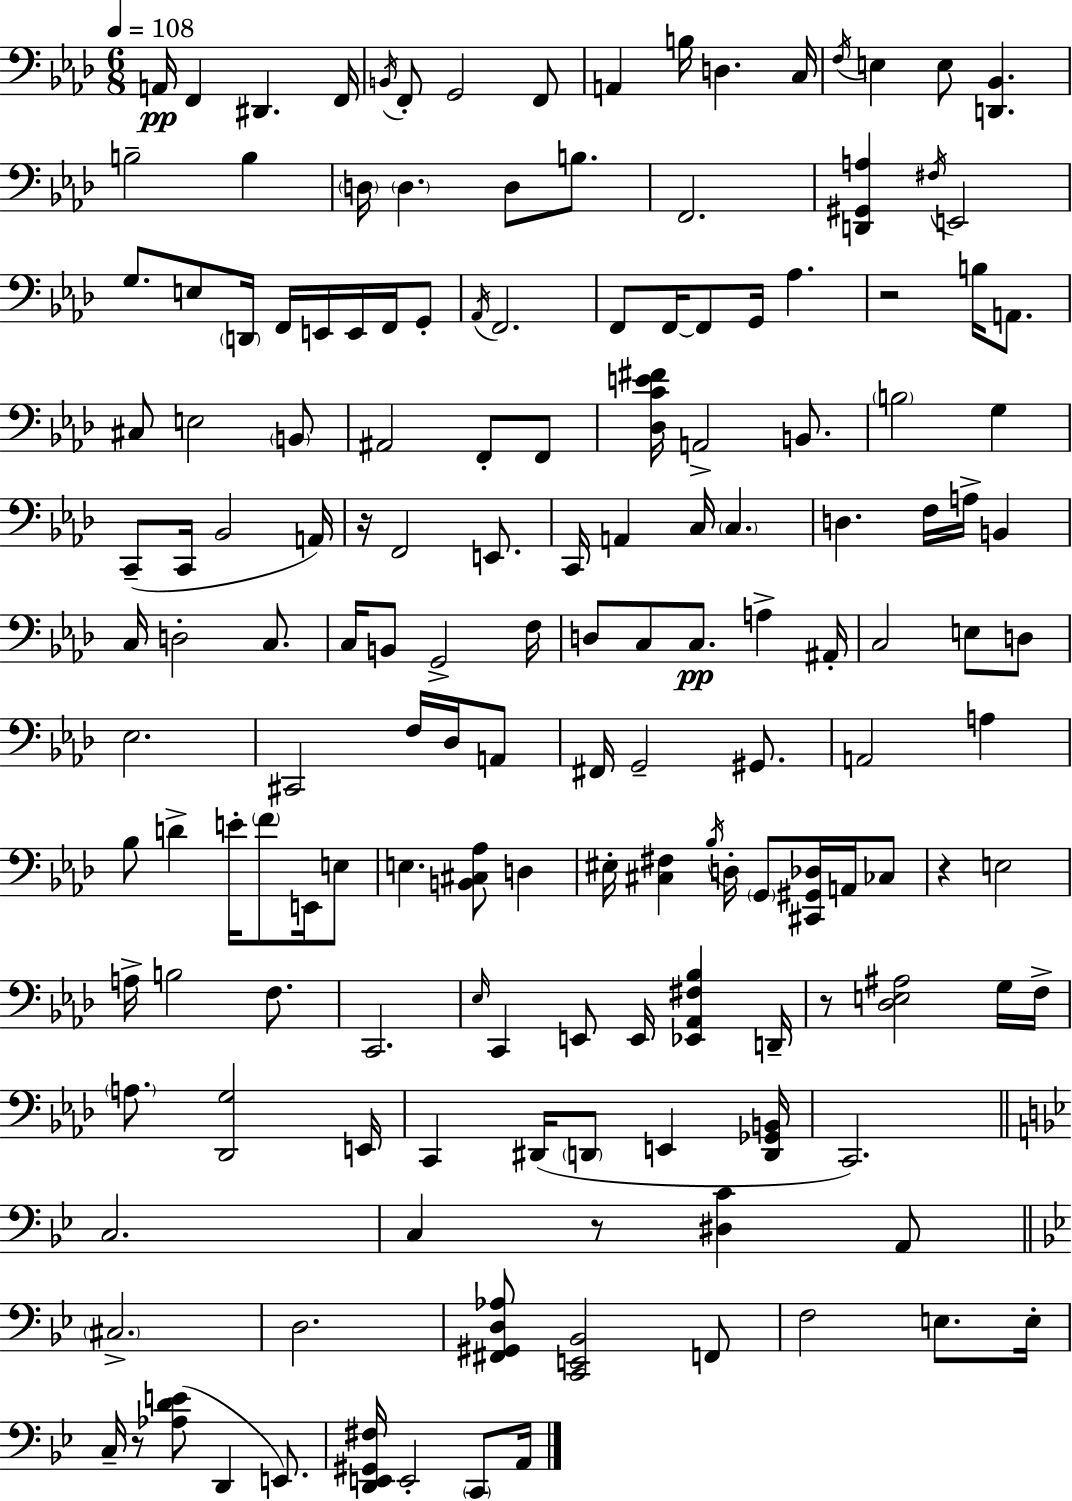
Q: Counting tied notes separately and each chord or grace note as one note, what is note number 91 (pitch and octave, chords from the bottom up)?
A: G#2